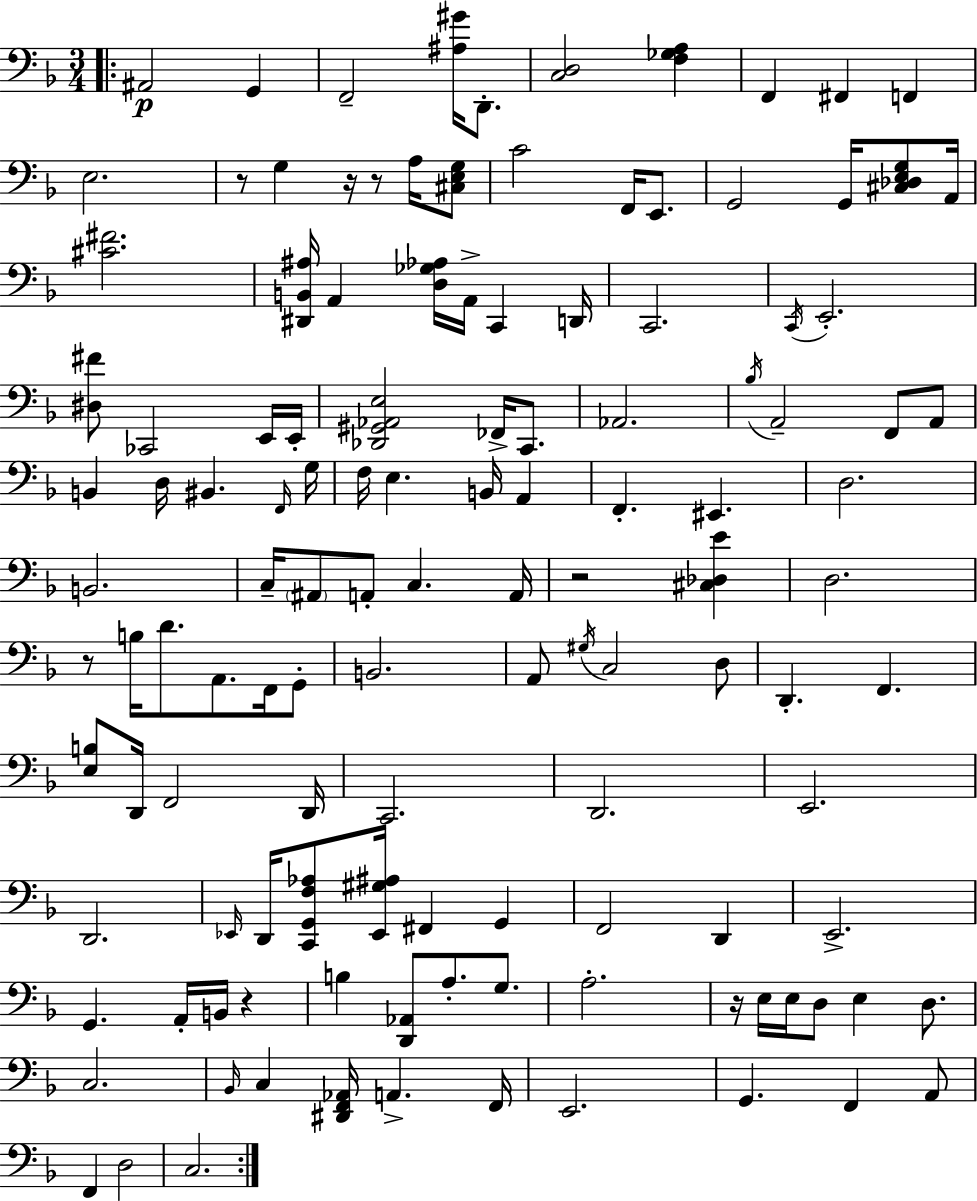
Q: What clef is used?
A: bass